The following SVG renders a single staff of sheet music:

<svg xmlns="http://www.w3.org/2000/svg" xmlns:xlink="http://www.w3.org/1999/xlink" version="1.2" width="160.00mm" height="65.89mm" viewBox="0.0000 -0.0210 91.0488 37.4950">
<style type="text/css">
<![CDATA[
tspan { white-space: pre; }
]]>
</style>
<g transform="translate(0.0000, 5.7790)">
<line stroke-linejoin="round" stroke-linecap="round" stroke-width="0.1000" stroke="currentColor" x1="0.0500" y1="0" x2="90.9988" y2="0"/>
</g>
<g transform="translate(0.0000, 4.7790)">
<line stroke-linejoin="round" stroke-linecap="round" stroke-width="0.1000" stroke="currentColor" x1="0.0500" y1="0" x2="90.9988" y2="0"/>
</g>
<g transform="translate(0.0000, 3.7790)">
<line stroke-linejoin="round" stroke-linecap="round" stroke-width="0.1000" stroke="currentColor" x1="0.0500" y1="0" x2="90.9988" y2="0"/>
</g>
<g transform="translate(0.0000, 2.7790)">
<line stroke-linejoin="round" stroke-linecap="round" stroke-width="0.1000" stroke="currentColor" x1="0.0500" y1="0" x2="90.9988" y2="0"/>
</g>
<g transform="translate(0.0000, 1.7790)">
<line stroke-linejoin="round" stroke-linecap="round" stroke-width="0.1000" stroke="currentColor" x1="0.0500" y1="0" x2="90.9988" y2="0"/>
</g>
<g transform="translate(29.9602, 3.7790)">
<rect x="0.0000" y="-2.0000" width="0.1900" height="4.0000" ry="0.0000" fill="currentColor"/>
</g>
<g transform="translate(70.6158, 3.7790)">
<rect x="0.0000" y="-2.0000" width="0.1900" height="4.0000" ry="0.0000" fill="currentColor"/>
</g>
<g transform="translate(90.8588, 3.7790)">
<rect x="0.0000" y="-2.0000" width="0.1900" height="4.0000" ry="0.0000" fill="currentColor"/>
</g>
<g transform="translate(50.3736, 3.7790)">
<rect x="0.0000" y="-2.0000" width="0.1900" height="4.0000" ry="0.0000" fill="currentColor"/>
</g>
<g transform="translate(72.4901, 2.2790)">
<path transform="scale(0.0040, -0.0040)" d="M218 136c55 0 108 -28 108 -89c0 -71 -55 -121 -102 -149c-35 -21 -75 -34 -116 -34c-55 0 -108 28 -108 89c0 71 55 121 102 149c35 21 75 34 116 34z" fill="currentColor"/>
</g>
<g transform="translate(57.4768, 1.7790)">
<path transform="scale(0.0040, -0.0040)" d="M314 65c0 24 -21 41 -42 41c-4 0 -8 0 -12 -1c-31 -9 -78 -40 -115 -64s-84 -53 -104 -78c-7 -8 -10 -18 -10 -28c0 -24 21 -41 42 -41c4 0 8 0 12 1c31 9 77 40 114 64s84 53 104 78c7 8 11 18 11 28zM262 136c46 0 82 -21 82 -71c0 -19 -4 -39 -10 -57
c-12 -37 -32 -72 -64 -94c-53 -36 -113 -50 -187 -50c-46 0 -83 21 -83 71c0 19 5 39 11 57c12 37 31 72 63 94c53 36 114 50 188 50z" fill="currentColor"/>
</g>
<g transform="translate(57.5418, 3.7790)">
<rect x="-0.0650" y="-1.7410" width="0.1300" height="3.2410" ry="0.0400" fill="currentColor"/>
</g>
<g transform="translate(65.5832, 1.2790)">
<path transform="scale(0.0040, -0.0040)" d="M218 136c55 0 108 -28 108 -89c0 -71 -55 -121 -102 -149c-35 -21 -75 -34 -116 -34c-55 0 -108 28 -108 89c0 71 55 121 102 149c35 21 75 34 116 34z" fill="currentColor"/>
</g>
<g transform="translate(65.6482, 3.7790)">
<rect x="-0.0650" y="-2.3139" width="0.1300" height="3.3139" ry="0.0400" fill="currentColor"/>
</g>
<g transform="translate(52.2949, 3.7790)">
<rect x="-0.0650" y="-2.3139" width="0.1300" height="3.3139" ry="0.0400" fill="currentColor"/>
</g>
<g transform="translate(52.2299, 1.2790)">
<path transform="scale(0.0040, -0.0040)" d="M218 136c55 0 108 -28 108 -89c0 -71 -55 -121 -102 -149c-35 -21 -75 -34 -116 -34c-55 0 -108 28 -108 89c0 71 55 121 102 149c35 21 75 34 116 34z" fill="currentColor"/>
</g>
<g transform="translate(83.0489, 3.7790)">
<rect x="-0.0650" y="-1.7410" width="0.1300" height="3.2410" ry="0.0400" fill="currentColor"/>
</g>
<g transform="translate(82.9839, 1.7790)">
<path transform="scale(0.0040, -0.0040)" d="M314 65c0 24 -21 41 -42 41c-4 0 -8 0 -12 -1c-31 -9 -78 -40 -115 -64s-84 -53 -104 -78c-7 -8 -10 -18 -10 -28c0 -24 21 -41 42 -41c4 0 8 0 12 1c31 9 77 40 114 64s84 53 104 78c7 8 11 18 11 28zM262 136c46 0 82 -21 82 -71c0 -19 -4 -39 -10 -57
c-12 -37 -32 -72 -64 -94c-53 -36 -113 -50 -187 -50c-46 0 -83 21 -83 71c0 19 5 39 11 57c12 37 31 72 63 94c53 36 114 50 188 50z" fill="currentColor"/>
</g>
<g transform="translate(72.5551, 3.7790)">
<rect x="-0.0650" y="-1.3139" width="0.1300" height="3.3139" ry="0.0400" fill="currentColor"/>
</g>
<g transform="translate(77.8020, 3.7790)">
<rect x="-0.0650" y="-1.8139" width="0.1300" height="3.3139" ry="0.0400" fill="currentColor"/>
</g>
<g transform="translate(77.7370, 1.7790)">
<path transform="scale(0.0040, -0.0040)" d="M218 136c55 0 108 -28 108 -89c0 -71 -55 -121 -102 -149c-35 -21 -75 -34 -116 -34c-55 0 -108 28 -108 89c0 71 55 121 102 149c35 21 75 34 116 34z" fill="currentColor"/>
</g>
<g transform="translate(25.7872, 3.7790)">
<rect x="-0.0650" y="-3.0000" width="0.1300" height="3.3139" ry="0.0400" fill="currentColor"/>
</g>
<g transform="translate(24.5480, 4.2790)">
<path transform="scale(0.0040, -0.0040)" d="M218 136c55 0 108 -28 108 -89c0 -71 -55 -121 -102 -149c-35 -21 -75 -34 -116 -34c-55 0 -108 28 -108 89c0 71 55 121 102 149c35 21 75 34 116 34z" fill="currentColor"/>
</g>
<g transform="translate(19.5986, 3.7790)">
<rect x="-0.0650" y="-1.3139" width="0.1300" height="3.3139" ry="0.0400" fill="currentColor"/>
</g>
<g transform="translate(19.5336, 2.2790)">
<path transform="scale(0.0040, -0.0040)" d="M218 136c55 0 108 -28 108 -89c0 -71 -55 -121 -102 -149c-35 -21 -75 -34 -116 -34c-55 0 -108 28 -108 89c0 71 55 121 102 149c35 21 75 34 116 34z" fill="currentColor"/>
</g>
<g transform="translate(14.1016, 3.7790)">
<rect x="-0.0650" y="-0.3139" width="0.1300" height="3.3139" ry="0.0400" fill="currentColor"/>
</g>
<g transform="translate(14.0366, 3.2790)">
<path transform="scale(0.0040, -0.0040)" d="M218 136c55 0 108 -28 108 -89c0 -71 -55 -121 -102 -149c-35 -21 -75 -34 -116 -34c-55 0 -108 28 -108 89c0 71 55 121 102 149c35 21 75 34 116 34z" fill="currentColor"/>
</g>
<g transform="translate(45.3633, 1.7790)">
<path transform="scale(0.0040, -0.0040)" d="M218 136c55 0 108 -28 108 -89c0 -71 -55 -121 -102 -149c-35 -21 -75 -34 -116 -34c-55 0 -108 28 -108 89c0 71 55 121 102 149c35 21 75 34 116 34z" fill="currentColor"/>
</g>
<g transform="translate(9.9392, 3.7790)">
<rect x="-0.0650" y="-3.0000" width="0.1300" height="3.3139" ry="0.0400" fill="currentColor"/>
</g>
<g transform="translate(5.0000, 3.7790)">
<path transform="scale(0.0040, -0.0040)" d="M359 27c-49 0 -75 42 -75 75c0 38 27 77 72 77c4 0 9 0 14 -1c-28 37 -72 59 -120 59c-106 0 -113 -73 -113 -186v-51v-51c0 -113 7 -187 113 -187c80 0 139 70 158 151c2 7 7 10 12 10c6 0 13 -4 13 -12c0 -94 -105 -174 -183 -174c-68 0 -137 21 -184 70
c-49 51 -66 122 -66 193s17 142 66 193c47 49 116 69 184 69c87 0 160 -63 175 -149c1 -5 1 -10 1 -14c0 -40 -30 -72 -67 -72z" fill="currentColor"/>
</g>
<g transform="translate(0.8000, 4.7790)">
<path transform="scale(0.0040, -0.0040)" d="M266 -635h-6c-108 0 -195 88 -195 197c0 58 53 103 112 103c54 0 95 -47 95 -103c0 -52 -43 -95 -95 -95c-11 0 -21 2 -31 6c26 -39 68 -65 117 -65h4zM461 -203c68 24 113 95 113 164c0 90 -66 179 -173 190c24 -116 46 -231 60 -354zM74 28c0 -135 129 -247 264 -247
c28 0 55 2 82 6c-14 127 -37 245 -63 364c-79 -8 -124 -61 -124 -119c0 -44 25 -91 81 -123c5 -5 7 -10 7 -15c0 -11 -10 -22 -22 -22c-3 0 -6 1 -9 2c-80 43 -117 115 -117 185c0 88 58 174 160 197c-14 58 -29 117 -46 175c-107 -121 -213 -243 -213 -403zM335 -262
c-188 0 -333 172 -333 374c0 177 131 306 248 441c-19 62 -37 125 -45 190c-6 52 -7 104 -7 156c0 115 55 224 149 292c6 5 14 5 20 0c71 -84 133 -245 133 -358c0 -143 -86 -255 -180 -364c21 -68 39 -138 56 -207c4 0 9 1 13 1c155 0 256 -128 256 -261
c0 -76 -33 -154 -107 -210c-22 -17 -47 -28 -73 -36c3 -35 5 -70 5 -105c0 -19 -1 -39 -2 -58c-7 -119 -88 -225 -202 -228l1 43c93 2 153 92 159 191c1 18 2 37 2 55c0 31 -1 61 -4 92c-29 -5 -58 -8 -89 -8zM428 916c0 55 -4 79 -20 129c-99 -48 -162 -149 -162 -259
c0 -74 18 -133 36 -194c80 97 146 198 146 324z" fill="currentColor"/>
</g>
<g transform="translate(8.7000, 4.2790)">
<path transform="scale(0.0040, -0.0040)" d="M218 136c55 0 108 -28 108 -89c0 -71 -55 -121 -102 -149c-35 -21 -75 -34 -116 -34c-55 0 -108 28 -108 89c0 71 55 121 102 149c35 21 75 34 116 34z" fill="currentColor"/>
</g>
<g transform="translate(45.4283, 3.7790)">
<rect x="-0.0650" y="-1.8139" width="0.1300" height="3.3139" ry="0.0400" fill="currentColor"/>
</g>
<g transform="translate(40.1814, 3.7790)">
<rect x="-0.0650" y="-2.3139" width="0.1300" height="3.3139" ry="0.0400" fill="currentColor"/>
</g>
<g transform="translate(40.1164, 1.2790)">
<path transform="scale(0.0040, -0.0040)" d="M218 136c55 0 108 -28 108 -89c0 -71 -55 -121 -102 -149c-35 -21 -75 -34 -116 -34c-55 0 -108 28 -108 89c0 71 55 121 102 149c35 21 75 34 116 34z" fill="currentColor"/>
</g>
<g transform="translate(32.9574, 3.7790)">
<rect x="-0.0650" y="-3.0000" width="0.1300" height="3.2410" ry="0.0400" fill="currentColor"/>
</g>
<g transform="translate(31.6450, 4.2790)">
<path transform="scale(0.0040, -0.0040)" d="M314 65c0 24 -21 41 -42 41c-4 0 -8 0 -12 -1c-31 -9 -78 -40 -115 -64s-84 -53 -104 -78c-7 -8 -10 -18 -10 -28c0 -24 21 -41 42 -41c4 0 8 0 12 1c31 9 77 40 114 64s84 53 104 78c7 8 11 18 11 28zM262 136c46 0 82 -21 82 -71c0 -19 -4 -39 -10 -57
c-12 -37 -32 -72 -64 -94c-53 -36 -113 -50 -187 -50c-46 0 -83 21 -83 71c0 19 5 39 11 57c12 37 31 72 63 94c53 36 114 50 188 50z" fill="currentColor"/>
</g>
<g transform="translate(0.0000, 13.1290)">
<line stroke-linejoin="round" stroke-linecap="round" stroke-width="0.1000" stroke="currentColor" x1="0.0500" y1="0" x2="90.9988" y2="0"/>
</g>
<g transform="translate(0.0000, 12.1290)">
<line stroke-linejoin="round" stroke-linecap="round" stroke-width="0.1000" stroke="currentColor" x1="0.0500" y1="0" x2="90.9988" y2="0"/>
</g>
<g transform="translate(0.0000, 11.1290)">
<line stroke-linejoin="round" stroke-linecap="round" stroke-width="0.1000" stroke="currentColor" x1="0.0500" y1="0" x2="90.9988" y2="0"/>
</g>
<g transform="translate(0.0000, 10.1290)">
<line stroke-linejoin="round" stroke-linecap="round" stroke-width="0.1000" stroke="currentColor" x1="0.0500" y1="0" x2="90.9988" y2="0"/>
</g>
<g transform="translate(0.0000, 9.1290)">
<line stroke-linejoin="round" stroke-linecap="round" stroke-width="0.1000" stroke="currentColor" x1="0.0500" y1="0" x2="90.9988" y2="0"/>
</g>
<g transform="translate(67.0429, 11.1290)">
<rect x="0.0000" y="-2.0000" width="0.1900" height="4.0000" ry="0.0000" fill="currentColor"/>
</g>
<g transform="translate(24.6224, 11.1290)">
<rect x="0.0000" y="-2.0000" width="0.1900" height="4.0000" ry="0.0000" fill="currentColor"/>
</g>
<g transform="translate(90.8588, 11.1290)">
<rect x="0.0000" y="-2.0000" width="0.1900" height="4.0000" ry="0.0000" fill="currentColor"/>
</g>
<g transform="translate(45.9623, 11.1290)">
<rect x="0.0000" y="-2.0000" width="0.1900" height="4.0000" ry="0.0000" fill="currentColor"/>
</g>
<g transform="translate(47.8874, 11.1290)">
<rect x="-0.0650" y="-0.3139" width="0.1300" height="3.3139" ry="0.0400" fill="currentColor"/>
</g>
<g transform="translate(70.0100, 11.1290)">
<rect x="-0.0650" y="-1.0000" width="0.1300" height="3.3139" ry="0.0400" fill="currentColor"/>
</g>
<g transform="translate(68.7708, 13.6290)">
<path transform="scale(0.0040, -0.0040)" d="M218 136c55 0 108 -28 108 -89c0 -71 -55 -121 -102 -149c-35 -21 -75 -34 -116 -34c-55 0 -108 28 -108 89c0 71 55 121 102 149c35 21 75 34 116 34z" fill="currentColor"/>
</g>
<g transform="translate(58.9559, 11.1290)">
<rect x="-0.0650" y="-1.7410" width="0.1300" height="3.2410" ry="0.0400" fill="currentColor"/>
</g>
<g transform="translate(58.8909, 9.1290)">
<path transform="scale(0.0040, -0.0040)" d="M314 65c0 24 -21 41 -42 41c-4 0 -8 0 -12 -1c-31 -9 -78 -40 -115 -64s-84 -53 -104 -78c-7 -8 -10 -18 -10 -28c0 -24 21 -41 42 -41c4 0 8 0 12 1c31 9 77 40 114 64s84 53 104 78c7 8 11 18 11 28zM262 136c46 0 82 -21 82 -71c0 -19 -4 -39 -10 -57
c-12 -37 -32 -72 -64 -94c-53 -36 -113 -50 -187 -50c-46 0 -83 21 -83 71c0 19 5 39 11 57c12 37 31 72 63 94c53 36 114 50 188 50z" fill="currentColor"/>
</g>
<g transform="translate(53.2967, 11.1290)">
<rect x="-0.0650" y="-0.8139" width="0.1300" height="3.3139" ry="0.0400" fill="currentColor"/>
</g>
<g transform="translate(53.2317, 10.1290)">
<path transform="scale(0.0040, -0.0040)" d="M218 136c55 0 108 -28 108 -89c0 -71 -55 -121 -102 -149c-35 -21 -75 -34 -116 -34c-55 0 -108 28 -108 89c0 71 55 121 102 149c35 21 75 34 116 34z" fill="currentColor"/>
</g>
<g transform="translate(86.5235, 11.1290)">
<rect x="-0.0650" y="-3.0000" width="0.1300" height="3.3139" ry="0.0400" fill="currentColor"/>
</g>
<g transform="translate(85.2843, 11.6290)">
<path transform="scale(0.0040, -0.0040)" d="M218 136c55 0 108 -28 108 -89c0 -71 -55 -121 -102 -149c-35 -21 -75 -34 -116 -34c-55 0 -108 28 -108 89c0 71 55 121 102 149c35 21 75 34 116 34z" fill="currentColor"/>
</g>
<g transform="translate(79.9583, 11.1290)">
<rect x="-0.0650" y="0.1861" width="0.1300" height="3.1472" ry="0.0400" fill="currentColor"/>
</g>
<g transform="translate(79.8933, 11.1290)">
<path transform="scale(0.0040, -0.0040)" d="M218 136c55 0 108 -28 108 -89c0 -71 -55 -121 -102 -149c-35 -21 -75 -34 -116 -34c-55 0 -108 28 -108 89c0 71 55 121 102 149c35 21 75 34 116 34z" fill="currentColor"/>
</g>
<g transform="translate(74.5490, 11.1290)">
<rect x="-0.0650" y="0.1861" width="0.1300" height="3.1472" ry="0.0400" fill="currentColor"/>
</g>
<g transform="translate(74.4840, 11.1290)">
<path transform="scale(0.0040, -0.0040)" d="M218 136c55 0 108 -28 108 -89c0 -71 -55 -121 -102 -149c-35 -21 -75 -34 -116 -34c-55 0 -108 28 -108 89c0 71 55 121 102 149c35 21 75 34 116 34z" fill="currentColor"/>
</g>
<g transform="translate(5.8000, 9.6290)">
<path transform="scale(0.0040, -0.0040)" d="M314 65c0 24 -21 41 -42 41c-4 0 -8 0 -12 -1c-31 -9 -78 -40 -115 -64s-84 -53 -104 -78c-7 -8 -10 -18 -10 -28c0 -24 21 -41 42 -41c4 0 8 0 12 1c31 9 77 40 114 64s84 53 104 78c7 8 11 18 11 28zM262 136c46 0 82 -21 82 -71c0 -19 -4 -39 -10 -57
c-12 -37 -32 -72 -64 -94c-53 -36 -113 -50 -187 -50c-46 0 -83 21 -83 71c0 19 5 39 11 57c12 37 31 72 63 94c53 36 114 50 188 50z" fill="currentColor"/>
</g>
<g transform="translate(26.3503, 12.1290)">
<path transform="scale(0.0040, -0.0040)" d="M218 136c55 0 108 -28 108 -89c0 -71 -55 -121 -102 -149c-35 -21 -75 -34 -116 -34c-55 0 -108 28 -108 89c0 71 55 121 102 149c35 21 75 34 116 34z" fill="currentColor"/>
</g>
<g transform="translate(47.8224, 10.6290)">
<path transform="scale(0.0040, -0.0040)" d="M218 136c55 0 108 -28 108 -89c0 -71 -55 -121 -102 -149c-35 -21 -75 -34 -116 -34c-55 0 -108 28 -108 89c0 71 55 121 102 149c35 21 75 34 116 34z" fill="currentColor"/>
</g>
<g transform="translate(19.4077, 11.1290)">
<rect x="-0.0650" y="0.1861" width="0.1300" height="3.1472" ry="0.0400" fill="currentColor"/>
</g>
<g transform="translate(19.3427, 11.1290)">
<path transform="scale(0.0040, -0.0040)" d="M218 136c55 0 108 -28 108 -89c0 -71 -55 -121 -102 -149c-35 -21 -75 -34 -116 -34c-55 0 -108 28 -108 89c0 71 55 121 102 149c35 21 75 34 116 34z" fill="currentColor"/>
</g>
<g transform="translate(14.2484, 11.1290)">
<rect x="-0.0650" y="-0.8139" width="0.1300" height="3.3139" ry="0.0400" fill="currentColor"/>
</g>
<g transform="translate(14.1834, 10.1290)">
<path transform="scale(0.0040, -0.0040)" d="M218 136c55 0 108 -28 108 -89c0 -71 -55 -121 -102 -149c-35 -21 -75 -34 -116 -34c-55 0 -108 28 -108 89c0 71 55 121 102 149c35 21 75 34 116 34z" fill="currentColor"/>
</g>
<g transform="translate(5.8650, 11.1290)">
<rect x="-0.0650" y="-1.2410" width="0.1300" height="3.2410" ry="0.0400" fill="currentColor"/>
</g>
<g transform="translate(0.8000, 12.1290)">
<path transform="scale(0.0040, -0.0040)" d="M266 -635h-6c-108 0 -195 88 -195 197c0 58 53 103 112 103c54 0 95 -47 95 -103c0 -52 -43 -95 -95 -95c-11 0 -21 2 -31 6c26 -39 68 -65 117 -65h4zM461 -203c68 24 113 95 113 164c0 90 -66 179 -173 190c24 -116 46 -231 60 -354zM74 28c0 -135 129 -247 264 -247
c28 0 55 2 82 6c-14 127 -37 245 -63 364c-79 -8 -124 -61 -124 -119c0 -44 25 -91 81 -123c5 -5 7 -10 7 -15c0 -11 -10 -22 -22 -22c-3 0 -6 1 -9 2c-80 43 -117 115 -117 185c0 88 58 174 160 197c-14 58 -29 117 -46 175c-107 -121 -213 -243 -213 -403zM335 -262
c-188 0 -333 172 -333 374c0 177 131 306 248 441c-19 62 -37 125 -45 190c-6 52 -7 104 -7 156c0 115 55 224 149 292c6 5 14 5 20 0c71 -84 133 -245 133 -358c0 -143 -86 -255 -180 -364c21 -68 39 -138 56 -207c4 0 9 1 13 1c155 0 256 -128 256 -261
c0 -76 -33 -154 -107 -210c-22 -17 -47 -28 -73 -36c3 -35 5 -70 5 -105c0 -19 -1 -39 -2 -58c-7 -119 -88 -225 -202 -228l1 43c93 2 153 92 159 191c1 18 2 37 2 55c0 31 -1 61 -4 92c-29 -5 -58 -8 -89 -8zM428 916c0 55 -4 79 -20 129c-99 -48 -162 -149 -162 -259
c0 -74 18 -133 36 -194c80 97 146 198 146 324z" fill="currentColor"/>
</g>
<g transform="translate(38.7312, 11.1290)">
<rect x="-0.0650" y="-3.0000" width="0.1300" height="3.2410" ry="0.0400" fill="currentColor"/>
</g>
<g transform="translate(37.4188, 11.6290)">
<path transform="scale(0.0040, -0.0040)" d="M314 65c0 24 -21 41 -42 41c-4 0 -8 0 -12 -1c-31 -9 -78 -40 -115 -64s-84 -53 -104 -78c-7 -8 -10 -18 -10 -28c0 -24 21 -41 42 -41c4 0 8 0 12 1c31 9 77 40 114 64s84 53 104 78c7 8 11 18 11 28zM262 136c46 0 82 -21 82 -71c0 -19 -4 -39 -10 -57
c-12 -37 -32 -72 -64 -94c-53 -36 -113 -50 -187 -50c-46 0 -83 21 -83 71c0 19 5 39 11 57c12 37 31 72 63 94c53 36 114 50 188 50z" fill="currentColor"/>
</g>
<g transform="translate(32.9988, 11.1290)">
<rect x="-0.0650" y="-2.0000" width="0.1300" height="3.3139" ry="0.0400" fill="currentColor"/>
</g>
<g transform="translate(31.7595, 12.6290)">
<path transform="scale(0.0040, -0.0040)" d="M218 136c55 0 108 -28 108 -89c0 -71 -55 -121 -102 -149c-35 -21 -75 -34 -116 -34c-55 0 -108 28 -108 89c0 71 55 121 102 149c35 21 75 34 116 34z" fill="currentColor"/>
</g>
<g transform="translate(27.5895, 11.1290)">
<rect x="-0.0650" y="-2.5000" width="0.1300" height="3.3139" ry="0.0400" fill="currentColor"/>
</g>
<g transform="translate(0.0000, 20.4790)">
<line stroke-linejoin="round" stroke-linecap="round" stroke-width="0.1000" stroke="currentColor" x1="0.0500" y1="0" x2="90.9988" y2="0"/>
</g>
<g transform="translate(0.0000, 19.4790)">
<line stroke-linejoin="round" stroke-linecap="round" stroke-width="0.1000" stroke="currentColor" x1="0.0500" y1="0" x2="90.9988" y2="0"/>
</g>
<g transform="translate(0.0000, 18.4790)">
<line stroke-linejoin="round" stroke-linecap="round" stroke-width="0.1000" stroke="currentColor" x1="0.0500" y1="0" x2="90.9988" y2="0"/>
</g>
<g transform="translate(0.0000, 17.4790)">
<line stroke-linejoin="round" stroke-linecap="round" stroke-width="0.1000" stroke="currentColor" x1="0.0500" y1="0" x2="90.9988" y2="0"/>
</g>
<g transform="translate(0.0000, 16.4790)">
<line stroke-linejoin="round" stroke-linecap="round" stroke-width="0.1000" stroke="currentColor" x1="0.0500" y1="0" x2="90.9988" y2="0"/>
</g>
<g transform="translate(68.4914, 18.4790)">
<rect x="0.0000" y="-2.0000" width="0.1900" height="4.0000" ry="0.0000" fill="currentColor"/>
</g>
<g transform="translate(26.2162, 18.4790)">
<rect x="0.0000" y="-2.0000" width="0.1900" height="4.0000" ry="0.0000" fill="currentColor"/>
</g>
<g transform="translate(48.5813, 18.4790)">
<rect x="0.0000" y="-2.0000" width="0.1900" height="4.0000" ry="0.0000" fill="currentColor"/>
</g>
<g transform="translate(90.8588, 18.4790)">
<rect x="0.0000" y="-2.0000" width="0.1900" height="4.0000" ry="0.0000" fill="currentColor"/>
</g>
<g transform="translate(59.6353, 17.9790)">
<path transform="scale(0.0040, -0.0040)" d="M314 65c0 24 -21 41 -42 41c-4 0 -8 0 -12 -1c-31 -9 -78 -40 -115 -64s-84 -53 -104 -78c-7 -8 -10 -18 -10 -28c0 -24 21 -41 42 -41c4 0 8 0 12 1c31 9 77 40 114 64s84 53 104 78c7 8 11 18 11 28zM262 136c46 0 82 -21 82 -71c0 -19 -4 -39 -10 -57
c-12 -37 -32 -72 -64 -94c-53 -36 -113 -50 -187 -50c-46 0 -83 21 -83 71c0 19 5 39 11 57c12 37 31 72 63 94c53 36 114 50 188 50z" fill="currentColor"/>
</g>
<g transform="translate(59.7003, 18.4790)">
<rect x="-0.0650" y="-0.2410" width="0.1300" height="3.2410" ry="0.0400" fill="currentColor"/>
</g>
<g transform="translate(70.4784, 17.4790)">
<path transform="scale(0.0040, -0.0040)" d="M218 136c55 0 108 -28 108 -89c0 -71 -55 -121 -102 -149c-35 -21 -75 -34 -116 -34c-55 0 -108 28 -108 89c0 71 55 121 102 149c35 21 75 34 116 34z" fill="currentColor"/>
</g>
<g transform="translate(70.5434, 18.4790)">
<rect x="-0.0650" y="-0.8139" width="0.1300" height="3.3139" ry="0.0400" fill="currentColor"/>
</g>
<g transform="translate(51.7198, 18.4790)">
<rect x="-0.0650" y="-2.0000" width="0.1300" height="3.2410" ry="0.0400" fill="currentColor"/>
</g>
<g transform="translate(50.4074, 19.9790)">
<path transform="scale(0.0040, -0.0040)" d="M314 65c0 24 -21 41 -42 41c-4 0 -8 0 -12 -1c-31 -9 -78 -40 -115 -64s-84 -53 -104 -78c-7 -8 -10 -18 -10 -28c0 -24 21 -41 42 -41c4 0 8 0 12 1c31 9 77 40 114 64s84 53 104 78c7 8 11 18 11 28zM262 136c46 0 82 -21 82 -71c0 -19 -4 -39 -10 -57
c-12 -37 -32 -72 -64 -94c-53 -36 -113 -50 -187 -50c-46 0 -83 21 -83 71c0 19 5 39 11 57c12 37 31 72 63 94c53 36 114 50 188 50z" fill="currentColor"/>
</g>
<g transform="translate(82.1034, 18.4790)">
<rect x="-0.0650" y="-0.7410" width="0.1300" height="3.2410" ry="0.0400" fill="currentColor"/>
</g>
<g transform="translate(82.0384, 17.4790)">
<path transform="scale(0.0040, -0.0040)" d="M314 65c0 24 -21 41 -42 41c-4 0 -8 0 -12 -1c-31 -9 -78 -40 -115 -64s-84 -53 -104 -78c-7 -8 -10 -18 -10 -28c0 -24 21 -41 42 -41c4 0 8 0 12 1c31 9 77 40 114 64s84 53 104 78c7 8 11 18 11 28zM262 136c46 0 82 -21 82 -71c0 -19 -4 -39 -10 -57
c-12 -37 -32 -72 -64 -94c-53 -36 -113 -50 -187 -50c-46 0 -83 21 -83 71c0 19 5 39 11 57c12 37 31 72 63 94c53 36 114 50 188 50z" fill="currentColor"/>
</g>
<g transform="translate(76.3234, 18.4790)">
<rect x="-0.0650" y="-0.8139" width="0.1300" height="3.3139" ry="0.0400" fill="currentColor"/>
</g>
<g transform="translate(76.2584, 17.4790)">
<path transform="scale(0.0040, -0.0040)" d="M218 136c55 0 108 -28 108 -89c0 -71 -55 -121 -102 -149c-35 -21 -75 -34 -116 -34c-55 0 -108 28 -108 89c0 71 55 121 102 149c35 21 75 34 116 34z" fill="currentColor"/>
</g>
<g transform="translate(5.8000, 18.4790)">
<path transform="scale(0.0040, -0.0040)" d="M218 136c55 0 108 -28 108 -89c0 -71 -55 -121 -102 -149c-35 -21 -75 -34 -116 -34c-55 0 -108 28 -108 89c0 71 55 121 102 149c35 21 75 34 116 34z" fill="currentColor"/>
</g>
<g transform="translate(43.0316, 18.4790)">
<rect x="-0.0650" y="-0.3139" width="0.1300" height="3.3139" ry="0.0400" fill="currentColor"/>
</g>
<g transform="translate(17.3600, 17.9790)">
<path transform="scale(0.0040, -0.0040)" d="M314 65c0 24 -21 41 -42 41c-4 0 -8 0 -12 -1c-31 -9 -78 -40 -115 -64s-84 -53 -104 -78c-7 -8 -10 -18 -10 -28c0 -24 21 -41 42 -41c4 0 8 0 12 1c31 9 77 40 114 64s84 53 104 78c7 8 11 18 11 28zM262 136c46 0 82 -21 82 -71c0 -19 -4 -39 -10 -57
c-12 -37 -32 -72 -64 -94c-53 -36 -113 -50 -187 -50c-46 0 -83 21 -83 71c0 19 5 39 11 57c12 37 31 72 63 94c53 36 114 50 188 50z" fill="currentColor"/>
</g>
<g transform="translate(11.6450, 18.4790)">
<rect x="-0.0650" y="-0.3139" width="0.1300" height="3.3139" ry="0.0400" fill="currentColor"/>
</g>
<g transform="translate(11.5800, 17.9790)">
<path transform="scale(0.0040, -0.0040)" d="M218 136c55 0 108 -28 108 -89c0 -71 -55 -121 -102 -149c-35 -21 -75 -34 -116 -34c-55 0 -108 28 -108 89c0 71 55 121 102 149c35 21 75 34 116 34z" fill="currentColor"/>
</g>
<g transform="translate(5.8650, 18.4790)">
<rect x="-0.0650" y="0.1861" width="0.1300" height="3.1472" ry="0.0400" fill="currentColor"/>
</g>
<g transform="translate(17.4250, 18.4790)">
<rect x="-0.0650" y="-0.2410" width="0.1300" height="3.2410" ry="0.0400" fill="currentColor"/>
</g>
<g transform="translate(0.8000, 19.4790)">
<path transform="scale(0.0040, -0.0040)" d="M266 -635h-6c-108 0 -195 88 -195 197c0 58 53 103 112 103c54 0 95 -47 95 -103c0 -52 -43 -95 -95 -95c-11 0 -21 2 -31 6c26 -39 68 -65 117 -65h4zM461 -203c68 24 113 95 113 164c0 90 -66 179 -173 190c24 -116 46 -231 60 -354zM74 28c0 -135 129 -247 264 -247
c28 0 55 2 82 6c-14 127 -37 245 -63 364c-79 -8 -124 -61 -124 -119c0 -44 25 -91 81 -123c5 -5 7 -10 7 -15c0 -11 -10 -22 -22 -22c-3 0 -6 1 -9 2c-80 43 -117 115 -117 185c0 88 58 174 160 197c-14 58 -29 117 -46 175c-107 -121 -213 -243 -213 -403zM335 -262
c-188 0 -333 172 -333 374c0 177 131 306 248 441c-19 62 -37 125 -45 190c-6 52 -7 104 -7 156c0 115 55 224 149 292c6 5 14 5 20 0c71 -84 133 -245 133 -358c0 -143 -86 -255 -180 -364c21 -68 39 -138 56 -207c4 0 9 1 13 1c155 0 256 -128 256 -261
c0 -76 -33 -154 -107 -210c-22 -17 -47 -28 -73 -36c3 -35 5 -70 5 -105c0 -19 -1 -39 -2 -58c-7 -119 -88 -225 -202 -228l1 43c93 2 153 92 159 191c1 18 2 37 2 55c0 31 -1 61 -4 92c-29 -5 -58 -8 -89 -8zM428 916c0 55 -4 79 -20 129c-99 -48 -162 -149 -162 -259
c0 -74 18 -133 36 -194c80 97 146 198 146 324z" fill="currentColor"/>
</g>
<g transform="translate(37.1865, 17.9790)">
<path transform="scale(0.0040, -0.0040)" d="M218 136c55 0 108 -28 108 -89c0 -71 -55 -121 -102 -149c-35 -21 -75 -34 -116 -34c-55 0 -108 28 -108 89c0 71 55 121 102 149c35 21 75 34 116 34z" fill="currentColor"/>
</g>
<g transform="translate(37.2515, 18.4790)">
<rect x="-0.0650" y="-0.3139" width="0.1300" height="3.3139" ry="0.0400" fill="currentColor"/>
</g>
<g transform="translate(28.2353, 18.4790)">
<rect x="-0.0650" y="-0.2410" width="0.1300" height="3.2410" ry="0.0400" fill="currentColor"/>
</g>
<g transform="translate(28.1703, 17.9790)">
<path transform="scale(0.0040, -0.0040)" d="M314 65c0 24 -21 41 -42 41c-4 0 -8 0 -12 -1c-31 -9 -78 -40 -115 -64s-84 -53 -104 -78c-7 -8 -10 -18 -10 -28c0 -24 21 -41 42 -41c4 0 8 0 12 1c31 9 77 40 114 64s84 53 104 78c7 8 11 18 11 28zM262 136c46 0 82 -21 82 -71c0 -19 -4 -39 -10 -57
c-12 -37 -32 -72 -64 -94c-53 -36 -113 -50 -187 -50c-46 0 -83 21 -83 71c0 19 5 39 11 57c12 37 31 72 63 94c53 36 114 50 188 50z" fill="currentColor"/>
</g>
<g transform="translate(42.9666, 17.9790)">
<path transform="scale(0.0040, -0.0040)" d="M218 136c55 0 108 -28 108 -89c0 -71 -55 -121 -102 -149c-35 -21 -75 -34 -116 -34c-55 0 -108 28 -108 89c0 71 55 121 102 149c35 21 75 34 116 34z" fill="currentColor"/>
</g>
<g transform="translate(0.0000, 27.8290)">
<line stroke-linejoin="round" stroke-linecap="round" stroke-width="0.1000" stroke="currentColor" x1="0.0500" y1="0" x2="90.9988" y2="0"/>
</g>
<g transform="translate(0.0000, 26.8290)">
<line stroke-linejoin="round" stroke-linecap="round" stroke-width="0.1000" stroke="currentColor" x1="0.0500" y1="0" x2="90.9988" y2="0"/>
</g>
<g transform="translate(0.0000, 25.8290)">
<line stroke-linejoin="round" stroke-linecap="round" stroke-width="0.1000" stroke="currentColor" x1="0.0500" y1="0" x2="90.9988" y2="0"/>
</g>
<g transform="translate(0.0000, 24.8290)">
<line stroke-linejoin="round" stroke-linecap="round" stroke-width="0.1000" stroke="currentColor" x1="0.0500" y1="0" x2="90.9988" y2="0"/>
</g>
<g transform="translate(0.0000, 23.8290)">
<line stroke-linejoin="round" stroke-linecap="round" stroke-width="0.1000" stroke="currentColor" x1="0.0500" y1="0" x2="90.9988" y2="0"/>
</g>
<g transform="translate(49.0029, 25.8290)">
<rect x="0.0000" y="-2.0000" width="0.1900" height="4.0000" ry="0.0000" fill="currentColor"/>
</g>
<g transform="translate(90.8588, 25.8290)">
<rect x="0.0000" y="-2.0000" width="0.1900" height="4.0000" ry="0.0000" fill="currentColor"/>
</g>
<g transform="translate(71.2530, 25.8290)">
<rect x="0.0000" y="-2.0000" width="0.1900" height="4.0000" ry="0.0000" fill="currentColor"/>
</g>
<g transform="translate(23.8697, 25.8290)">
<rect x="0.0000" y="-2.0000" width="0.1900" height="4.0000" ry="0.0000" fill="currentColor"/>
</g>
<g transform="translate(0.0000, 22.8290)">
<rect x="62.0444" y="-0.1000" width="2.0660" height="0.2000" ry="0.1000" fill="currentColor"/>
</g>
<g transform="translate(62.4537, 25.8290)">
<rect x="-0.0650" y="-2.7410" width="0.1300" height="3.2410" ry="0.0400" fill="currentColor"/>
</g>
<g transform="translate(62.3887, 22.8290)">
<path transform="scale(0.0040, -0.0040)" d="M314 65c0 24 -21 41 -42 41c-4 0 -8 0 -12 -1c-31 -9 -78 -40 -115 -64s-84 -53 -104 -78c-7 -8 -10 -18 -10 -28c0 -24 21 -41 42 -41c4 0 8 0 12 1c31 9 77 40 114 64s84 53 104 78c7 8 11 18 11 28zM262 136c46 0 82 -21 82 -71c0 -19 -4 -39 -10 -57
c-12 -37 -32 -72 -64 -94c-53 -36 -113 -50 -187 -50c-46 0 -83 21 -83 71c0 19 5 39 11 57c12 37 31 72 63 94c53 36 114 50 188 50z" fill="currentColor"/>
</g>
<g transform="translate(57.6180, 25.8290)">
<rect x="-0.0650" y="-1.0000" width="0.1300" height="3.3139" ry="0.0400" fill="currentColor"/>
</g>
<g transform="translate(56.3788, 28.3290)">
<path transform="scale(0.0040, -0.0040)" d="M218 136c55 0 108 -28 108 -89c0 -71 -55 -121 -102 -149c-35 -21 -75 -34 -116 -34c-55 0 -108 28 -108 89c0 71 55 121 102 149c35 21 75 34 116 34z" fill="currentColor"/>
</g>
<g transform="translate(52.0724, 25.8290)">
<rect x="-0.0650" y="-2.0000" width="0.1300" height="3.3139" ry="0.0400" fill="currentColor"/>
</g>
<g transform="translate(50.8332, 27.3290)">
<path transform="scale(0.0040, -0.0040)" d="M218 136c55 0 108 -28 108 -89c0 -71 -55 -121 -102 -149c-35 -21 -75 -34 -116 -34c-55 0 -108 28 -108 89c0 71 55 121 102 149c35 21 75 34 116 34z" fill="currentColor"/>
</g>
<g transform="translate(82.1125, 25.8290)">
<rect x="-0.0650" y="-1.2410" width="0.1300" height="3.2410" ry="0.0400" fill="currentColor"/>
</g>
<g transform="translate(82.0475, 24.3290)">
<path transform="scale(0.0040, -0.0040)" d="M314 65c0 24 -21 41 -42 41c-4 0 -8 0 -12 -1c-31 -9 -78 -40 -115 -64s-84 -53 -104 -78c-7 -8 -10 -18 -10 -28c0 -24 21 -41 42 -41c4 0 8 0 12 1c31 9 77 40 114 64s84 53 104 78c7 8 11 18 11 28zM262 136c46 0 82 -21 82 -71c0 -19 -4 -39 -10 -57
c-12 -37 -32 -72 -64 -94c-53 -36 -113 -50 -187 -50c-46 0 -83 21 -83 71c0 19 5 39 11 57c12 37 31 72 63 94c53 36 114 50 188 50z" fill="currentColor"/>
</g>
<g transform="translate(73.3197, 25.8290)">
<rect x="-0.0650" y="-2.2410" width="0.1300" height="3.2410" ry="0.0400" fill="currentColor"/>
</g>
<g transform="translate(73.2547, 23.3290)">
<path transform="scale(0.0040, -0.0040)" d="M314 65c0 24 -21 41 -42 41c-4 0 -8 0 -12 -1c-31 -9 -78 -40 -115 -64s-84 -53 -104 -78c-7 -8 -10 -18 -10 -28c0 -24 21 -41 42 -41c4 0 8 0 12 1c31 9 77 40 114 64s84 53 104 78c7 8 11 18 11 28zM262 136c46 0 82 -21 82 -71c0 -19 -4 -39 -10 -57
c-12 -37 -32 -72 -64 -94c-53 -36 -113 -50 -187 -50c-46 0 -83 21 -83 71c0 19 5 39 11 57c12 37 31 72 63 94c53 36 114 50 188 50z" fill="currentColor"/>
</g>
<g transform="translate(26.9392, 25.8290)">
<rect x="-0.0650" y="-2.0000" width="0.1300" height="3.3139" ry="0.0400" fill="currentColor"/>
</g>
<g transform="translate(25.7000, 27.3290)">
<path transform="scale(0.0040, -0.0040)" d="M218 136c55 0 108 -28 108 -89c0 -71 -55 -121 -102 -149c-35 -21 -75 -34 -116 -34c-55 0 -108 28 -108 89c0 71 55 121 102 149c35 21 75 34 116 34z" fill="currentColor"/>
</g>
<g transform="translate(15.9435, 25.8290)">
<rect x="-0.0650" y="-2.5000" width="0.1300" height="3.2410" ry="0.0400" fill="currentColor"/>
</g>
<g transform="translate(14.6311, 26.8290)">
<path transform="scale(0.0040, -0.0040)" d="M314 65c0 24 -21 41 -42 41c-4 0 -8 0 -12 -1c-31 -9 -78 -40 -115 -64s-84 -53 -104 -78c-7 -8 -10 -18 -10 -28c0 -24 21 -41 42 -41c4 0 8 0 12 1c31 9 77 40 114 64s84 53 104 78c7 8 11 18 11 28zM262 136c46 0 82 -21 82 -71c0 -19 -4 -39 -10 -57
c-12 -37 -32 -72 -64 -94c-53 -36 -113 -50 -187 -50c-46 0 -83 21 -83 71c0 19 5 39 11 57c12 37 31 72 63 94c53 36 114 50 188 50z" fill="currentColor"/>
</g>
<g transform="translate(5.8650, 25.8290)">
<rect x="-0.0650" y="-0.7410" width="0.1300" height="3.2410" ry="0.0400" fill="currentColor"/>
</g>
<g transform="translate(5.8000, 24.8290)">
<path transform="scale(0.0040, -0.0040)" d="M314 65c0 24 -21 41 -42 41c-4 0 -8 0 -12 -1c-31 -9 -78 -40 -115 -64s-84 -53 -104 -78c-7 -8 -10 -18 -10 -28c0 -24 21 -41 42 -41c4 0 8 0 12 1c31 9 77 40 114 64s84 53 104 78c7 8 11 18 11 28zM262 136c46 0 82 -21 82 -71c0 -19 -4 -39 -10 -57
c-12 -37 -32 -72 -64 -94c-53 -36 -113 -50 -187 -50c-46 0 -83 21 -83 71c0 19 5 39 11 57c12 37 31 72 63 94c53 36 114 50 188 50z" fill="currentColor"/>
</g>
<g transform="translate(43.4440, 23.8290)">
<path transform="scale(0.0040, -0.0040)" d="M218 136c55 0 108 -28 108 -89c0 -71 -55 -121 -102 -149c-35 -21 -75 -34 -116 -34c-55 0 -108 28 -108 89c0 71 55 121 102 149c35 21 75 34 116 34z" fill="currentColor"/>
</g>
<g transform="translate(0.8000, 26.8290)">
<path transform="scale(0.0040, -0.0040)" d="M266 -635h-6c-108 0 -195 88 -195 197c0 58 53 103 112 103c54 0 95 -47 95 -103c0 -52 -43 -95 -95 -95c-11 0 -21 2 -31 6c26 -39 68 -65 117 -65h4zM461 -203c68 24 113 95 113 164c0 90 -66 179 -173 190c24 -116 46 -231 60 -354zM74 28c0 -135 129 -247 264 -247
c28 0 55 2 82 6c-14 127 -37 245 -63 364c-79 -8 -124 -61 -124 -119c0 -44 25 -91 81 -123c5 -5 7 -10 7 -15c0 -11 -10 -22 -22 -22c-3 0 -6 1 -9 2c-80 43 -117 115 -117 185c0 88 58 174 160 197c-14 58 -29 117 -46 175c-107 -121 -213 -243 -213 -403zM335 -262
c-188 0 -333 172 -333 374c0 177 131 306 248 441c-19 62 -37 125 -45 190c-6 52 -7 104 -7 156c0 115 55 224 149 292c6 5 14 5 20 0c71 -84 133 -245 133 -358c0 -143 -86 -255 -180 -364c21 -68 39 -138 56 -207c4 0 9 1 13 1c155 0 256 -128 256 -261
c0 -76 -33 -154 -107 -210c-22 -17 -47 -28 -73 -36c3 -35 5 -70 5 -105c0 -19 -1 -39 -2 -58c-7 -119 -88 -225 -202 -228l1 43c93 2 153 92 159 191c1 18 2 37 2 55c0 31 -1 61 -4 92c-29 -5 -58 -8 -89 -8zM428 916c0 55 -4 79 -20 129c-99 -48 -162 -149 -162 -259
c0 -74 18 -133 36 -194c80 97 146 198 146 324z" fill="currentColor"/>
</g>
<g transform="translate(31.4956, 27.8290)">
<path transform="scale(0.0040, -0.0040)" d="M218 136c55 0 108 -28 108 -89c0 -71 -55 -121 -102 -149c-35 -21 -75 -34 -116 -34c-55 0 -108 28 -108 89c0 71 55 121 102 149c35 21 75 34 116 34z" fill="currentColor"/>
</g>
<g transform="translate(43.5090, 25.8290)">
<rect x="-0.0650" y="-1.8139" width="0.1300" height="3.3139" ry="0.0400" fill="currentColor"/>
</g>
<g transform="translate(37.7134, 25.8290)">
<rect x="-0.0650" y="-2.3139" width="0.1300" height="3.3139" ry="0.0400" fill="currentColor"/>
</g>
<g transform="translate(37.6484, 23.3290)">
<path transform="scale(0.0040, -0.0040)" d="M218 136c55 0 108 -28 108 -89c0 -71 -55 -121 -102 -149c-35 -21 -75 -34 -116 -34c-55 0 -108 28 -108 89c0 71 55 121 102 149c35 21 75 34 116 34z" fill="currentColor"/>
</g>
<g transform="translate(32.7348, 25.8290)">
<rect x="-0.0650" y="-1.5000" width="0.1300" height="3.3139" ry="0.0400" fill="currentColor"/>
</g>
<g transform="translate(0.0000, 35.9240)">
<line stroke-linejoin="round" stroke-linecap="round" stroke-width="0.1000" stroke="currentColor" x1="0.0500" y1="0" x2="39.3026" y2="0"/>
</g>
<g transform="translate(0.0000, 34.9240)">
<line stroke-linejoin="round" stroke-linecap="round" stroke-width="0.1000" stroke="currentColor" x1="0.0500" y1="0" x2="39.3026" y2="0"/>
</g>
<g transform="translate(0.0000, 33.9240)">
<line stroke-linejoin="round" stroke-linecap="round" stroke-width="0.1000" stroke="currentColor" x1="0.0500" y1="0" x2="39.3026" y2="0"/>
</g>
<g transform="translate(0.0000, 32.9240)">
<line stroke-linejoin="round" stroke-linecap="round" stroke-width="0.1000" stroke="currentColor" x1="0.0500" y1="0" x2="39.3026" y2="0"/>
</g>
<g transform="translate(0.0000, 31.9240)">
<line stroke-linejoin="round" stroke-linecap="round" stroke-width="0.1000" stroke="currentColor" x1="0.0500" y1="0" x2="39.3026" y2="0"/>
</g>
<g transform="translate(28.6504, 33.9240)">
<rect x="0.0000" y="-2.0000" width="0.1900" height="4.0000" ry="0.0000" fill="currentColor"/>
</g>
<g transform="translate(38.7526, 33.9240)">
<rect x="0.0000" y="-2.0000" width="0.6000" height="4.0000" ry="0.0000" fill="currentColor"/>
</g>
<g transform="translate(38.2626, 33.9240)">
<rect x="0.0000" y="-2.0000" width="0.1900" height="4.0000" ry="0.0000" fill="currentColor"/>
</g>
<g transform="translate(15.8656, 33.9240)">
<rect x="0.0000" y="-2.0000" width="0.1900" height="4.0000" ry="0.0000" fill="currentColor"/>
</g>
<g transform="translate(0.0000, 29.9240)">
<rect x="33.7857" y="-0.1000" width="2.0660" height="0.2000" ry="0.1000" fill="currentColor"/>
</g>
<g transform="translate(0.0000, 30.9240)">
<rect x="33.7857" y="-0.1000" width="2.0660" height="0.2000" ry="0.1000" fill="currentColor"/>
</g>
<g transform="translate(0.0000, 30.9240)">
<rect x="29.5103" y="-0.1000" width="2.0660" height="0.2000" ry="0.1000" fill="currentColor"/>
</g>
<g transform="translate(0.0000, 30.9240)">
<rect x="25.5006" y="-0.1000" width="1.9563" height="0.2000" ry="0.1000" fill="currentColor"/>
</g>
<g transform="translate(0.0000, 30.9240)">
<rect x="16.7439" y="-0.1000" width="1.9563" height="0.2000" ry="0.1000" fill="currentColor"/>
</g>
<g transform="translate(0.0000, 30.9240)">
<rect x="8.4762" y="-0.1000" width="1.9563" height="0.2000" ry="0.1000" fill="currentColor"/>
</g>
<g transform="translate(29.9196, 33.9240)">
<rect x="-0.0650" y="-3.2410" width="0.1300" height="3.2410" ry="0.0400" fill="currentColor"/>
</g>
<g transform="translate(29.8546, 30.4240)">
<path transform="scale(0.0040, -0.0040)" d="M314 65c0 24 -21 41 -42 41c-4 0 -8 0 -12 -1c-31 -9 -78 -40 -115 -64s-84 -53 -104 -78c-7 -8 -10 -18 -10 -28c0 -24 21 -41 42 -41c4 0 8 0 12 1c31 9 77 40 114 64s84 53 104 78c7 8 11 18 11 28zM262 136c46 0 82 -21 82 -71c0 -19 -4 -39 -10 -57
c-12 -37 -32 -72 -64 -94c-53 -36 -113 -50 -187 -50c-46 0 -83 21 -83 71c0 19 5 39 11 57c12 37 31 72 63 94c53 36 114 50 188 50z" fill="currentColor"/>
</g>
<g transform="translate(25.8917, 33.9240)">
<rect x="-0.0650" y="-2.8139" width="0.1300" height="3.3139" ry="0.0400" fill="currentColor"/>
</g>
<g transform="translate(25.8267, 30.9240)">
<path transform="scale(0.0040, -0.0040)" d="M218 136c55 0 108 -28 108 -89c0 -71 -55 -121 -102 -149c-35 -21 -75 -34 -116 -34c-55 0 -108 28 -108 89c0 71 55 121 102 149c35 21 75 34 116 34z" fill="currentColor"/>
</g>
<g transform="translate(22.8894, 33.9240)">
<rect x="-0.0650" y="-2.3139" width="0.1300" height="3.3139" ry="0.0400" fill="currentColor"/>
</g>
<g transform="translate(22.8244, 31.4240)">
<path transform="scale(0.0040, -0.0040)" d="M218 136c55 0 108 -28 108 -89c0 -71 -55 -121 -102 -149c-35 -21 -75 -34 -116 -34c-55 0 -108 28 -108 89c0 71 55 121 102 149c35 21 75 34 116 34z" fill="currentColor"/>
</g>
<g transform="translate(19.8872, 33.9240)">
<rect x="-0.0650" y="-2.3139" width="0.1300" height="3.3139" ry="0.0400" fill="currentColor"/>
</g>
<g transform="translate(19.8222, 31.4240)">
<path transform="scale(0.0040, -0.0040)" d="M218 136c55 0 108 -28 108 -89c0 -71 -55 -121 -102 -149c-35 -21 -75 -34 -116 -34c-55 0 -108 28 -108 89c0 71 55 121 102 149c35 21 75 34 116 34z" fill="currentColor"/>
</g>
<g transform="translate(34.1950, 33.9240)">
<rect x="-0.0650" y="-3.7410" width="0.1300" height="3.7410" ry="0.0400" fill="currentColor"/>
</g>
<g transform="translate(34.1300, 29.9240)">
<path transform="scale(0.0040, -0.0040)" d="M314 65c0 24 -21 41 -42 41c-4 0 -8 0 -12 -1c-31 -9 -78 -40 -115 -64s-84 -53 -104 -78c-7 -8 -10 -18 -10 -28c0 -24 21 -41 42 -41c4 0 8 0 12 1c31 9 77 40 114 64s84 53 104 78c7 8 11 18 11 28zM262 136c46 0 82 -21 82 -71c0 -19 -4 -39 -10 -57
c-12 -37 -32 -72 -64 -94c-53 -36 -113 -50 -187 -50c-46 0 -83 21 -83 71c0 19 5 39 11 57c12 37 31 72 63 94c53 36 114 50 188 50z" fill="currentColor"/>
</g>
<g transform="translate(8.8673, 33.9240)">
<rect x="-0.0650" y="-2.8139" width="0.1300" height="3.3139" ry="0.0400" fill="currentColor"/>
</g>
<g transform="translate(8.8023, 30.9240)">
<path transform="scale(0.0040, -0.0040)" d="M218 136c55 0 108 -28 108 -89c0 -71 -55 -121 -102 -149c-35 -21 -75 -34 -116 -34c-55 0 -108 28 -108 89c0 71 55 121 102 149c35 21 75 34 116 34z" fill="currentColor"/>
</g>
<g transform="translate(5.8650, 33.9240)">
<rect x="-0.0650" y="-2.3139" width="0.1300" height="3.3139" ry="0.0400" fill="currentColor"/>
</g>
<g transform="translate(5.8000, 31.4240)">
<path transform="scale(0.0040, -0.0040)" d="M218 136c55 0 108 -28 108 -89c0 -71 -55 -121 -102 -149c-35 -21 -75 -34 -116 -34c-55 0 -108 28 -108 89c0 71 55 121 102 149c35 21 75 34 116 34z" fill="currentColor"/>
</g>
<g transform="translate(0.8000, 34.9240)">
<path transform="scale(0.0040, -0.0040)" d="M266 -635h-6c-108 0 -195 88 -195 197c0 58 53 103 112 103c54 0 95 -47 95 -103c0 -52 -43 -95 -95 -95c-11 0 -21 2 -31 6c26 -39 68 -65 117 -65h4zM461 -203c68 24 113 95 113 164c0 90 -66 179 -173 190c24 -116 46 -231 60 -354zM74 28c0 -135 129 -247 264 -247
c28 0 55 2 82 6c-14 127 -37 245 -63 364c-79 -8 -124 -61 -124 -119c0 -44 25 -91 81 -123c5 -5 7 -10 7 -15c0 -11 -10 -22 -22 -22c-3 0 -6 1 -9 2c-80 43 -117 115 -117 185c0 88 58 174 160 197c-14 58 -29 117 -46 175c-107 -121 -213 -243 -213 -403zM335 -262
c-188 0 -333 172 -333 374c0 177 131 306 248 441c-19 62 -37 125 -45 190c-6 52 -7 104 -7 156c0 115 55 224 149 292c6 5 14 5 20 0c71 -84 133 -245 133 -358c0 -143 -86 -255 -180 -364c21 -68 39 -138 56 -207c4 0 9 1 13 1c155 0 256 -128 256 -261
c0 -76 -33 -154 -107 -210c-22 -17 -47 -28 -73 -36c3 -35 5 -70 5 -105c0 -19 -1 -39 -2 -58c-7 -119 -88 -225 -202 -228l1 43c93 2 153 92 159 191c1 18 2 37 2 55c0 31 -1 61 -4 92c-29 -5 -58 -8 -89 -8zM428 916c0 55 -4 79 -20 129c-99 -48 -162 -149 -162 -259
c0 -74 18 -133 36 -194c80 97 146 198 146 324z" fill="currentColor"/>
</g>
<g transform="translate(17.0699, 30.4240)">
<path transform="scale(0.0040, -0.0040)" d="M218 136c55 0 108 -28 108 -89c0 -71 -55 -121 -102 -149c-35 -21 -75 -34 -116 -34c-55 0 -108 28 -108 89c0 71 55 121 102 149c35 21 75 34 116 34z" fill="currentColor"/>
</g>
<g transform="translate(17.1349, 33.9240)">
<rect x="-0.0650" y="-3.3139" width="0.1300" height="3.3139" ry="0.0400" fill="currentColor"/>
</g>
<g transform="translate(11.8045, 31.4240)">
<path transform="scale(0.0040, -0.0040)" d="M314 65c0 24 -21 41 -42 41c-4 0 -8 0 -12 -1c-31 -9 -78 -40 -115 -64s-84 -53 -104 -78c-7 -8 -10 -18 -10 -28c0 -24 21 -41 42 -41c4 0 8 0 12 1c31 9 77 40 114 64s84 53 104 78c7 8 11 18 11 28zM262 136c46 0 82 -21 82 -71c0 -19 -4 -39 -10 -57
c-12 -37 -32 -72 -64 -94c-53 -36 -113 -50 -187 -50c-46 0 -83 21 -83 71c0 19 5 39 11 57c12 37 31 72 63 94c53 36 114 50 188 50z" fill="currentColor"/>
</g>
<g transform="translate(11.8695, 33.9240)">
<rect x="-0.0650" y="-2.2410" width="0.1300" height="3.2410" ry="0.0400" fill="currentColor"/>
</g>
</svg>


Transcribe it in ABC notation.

X:1
T:
M:C
L:1/8
K:C
A2 c2 e2 A2 | A4 g2 f2 | g2 f4 g2 | e2 f2 f4 |
e4 d2 B2 | G2 F2 A4 | c2 d2 f4 | D2 B2 B2 A2 |
B2 c2 c4 | c4 c2 c2 | F4 c4 | d2 d2 d4 |
d4 G4 | F2 E2 g2 f2 | F2 D2 a4 | g4 e4 |
g2 a2 g4 | b2 g2 g2 a2 | b4 c'4 |]